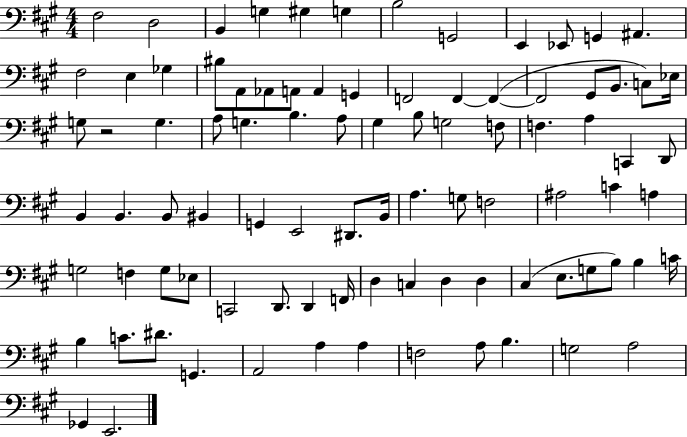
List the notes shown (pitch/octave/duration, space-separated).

F#3/h D3/h B2/q G3/q G#3/q G3/q B3/h G2/h E2/q Eb2/e G2/q A#2/q. F#3/h E3/q Gb3/q B#3/e A2/e Ab2/e A2/e A2/q G2/q F2/h F2/q F2/q F2/h G#2/e B2/e. C3/e Eb3/s G3/e R/h G3/q. A3/e G3/q. B3/q. A3/e G#3/q B3/e G3/h F3/e F3/q. A3/q C2/q D2/e B2/q B2/q. B2/e B#2/q G2/q E2/h D#2/e. B2/s A3/q. G3/e F3/h A#3/h C4/q A3/q G3/h F3/q G3/e Eb3/e C2/h D2/e. D2/q F2/s D3/q C3/q D3/q D3/q C#3/q E3/e. G3/e B3/e B3/q C4/s B3/q C4/e. D#4/e. G2/q. A2/h A3/q A3/q F3/h A3/e B3/q. G3/h A3/h Gb2/q E2/h.